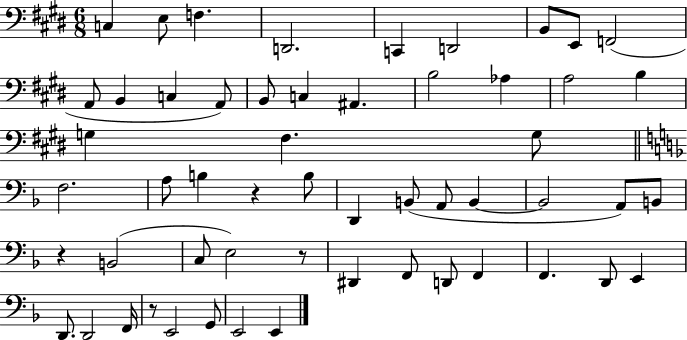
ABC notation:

X:1
T:
M:6/8
L:1/8
K:E clef=bass
=C,2 E, =F,3 | =D,,6 | =C,,2 =D,,4 | B,, E,, (=F,,4 |
A,, B,,2 =C,2 A,,) | B,, =C,2 ^A,,3 | B,4 _A,2 | A,4 B,2 |
=G,2 F,3 =G, ||
K:F clef=bass
F,6 | A, =B,2 z2 =B, | D,,2 (=B,, A,, =B,,2- | =B,,4 A,,) =B,, |
z2 (=B,,4 | C, E,4) z | ^D,,2 F,, =D,, F,,2 | F,,3 D,, E,,2 |
D,,3/2 D,,4 F,,/2 | z E,,4 G,, | E,,4 E,,2 |]